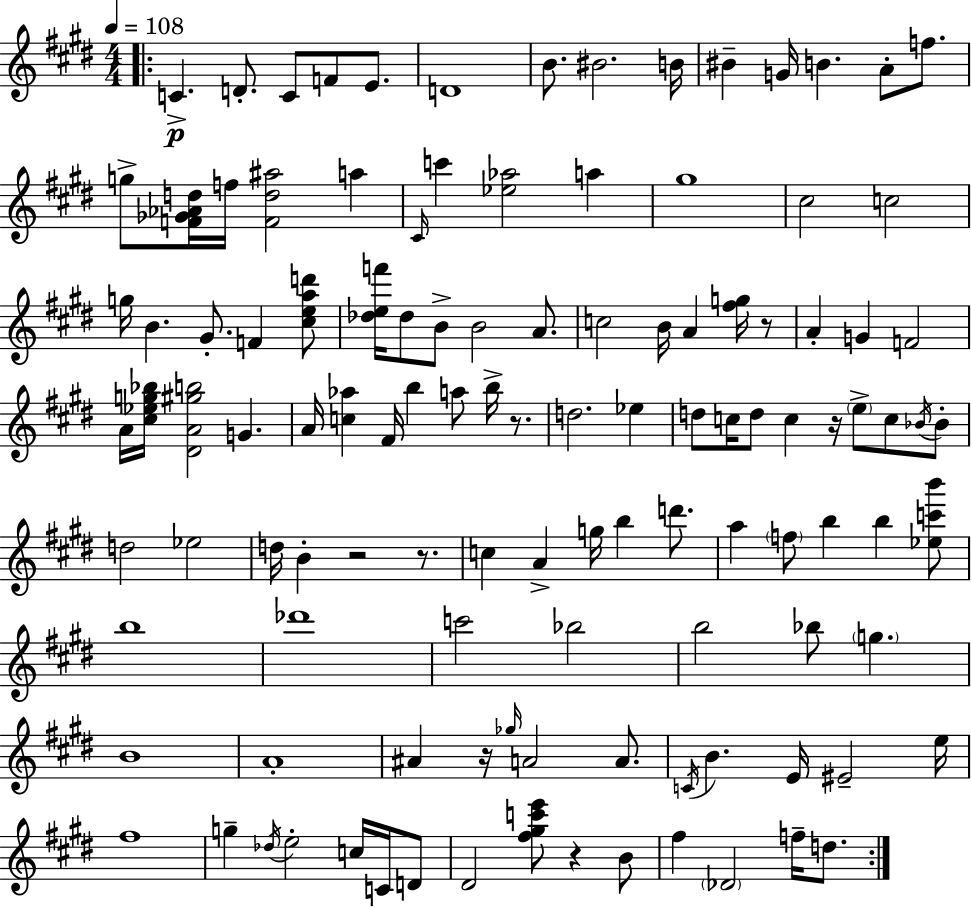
{
  \clef treble
  \numericTimeSignature
  \time 4/4
  \key e \major
  \tempo 4 = 108
  \repeat volta 2 { \bar ".|:" c'4.->\p d'8.-. c'8 f'8 e'8. | d'1 | b'8. bis'2. b'16 | bis'4-- g'16 b'4. a'8-. f''8. | \break g''8-> <f' ges' aes' d''>16 f''16 <f' d'' ais''>2 a''4 | \grace { cis'16 } c'''4 <ees'' aes''>2 a''4 | gis''1 | cis''2 c''2 | \break g''16 b'4. gis'8.-. f'4 <cis'' e'' a'' d'''>8 | <des'' e'' f'''>16 des''8 b'8-> b'2 a'8. | c''2 b'16 a'4 <fis'' g''>16 r8 | a'4-. g'4 f'2 | \break a'16 <cis'' ees'' g'' bes''>16 <dis' a' gis'' b''>2 g'4. | a'16 <c'' aes''>4 fis'16 b''4 a''8 b''16-> r8. | d''2. ees''4 | d''8 c''16 d''8 c''4 r16 \parenthesize e''8-> c''8 \acciaccatura { bes'16 } bes'8-. | \break d''2 ees''2 | d''16 b'4-. r2 r8. | c''4 a'4-> g''16 b''4 d'''8. | a''4 \parenthesize f''8 b''4 b''4 <ees'' c''' b'''>8 | \break b''1 | des'''1 | c'''2 bes''2 | b''2 bes''8 \parenthesize g''4. | \break b'1 | a'1-. | ais'4 r16 \grace { ges''16 } a'2 a'8. | \acciaccatura { c'16 } b'4. e'16 eis'2-- e''16 | \break fis''1 | g''4-- \acciaccatura { des''16 } e''2-. c''16 c'16 d'8 | dis'2 <fis'' gis'' c''' e'''>8 r4 b'8 | fis''4 \parenthesize des'2 f''16-- d''8. | \break }
}